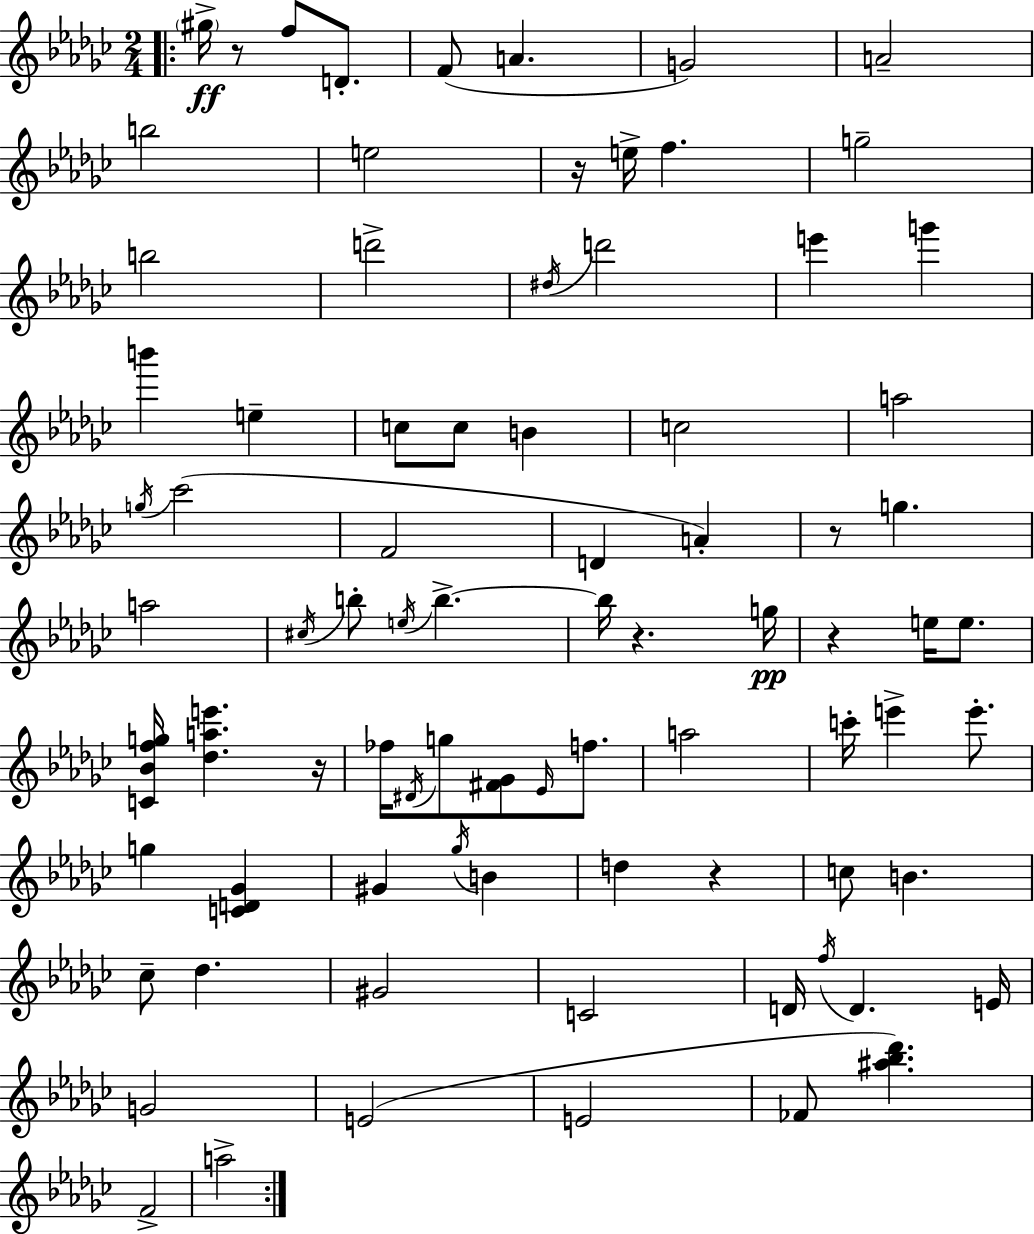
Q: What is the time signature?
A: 2/4